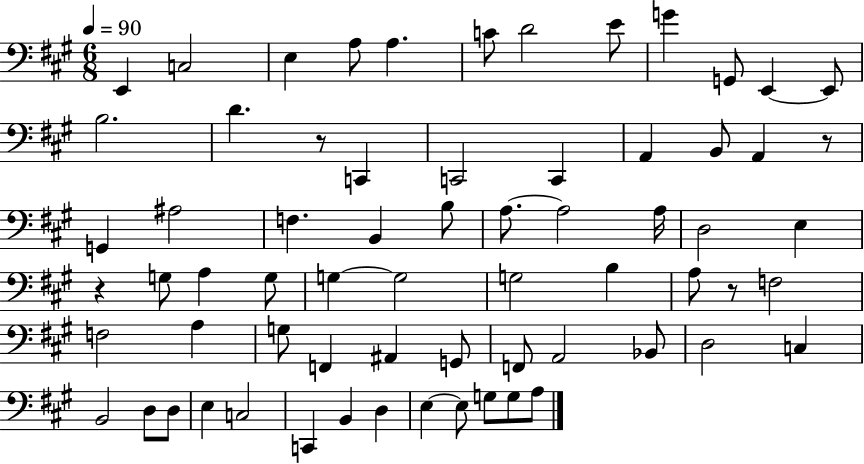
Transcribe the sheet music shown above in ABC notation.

X:1
T:
M:6/8
L:1/8
Q:1/4=90
K:A clef=bass
E,,2 =C,4 | E,2 A, A,3 | =C D4 E | =G2 =G,, E,,2- E,, |
B,6 | D3 z =C,,2 | =C,,4 =C,,2 | A,,2 B,, A,,2 z |
=G,,2 ^A,4 | =F,3 B,,2 B, | A,3/2- A,4 A,/2 | D,4 E,2 |
z2 =G, A,2 =G, | =G,2- =G,4 | =G,4 B,2 | A, z =F,4 |
=F,4 A,2 | =G, =F,,2 ^A,,2 =G,, | =F,, A,,4 _B,, | D,4 =C,2 |
B,,4 D, D, | E,2 =C,4 | =C,,2 B,,2 D,2 | E,2- E, =G, =G, A, |]